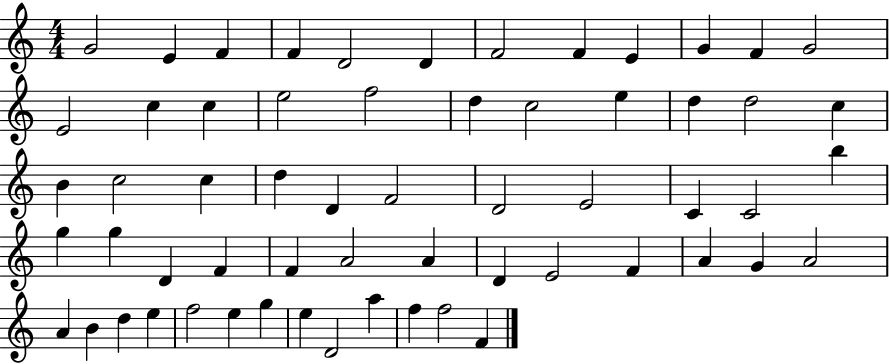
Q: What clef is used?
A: treble